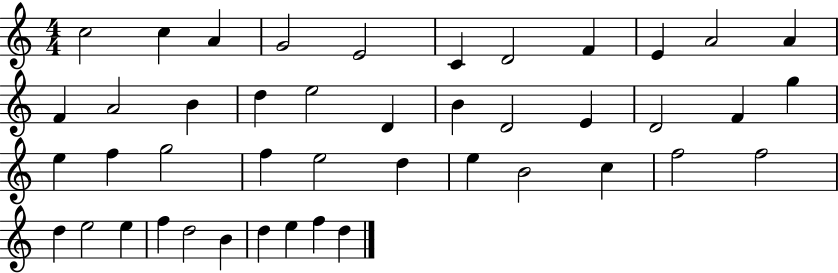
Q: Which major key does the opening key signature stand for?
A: C major